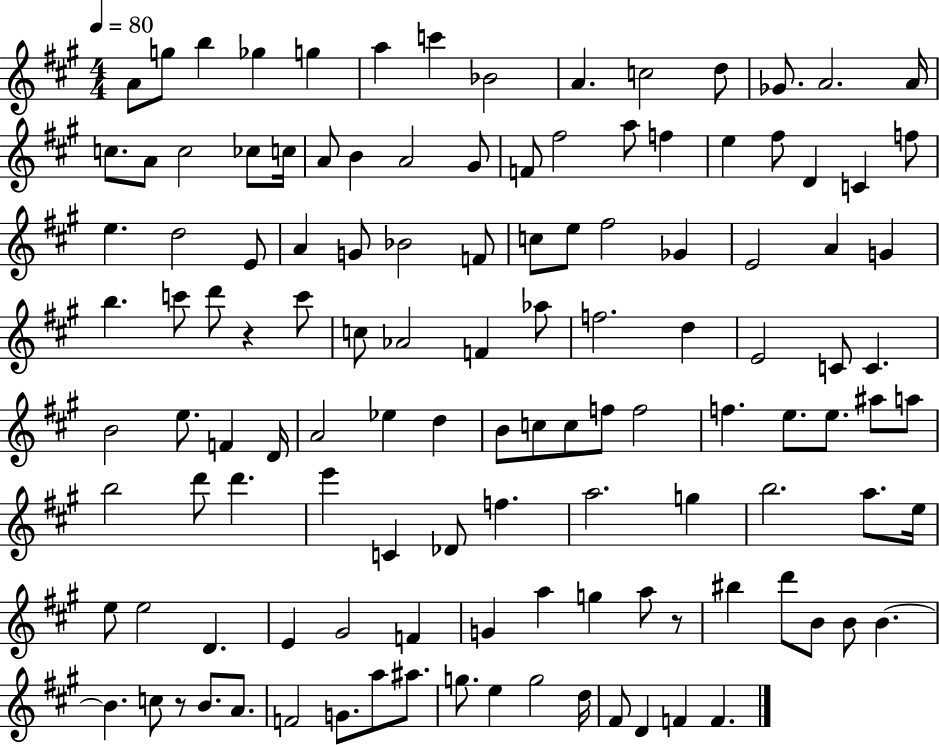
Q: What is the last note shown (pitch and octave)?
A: F4